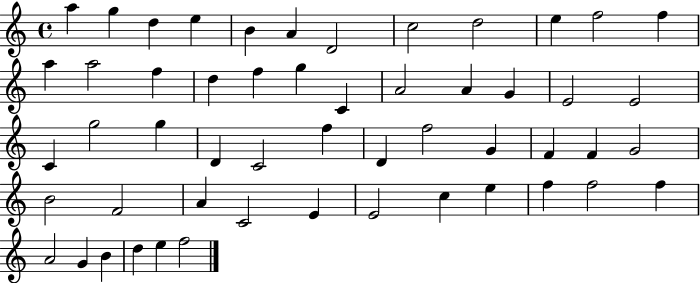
A5/q G5/q D5/q E5/q B4/q A4/q D4/h C5/h D5/h E5/q F5/h F5/q A5/q A5/h F5/q D5/q F5/q G5/q C4/q A4/h A4/q G4/q E4/h E4/h C4/q G5/h G5/q D4/q C4/h F5/q D4/q F5/h G4/q F4/q F4/q G4/h B4/h F4/h A4/q C4/h E4/q E4/h C5/q E5/q F5/q F5/h F5/q A4/h G4/q B4/q D5/q E5/q F5/h